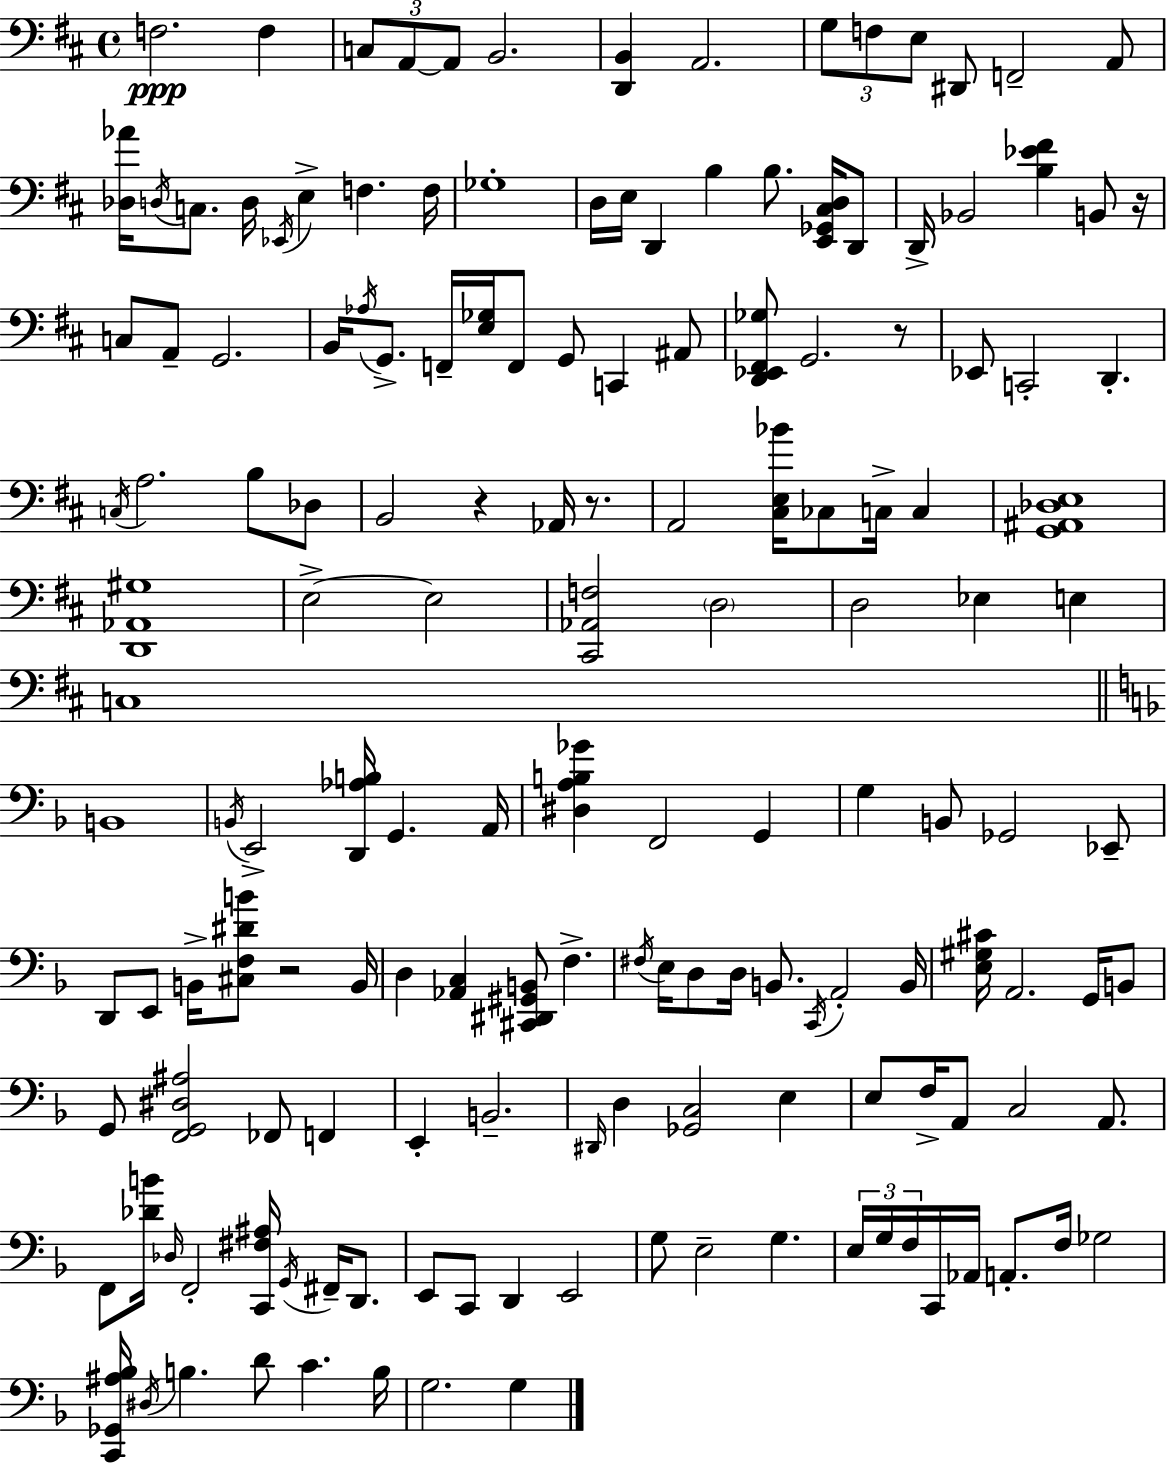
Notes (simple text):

F3/h. F3/q 3(C3/e A2/e A2/e) B2/h. [D2,B2]/q A2/h. 3(G3/e F3/e E3/e) D#2/e F2/h A2/e [Db3,Ab4]/s {D3/s} C3/e. D3/s {Eb2/s} E3/q F3/q. F3/s Gb3/w D3/s E3/s D2/q B3/q B3/e. [E2,Gb2,C#3,D3]/s D2/e D2/s Bb2/h [B3,Eb4,F#4]/q B2/e R/s C3/e A2/e G2/h. B2/s {Ab3/s} G2/e. F2/s [E3,Gb3]/s F2/e G2/e C2/q A#2/e [D2,Eb2,F#2,Gb3]/e G2/h. R/e Eb2/e C2/h D2/q. {C3/s} A3/h. B3/e Db3/e B2/h R/q Ab2/s R/e. A2/h [C#3,E3,Bb4]/s Cb3/e C3/s C3/q [G2,A#2,Db3,E3]/w [D2,Ab2,G#3]/w E3/h E3/h [C#2,Ab2,F3]/h D3/h D3/h Eb3/q E3/q C3/w B2/w {B2/s} E2/h [D2,Ab3,B3]/s G2/q. A2/s [D#3,A3,B3,Gb4]/q F2/h G2/q G3/q B2/e Gb2/h Eb2/e D2/e E2/e B2/s [C#3,F3,D#4,B4]/e R/h B2/s D3/q [Ab2,C3]/q [C#2,D#2,G#2,B2]/e F3/q. {F#3/s} E3/s D3/e D3/s B2/e. {C2/s} A2/h B2/s [E3,G#3,C#4]/s A2/h. G2/s B2/e G2/e [F2,G2,D#3,A#3]/h Fb2/e F2/q E2/q B2/h. {D#2/s} D3/q [Gb2,C3]/h E3/q E3/e F3/s A2/e C3/h A2/e. F2/e [Db4,B4]/s {Db3/s} F2/h [C2,F#3,A#3]/s {G2/s} F#2/s D2/e. E2/e C2/e D2/q E2/h G3/e E3/h G3/q. 3(E3/s G3/s F3/s) C2/s Ab2/s A2/e. F3/s Gb3/h [C2,Gb2,A#3,Bb3]/s {D#3/s} B3/q. D4/e C4/q. B3/s G3/h. G3/q